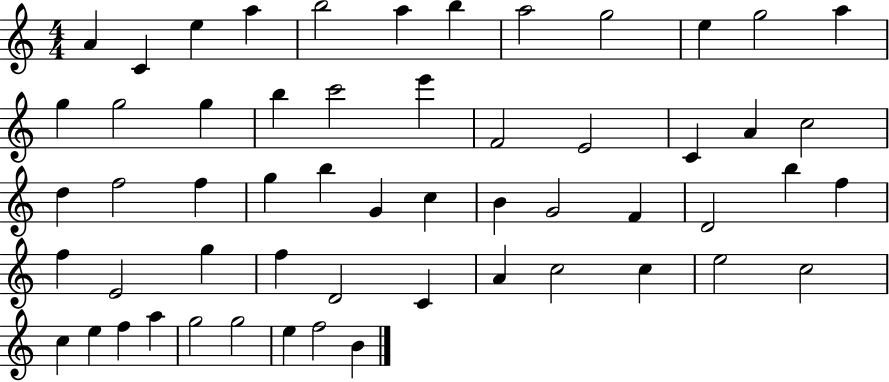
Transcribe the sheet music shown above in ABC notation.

X:1
T:
M:4/4
L:1/8
K:C
A2 C2 e2 a2 | b4 a2 b2 | a4 g4 | e2 g4 a2 |
g2 g4 g2 | b2 c'4 e'2 | F4 E4 | C2 A2 c4 |
d2 f4 f2 | g2 b2 G2 c2 | B2 G4 F2 | D4 b2 f2 |
f2 E4 g2 | f2 D4 C2 | A2 c4 c2 | e4 c4 |
c2 e2 f2 a2 | g4 g4 | e2 f4 B2 |]